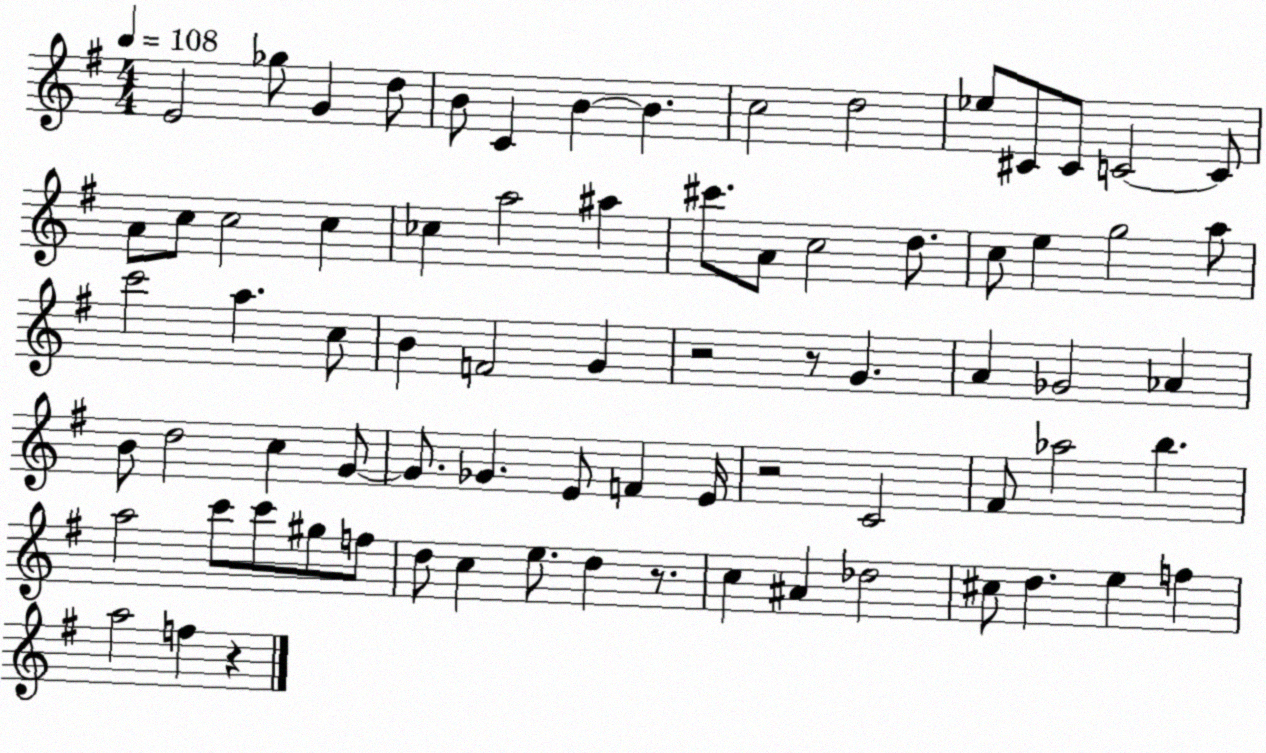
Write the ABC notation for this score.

X:1
T:
M:4/4
L:1/8
Q:1/4=108
K:G
E4 _g =G2 d | B C2 B2- B3 | c4 d4 | _e ^C ^C =C4- =C |
A c c4 c2 | _c2 a4 ^a2 | ^c'3/2 A =c4 d3/2 | c e2 g4 a |
c'4 a3 c | B2 =F4 G2 | z4 z G3 | A2 _G4 _A2 |
B d4 c2 G- | G3/2 _G3 E =F2 E/2 | z4 C4 | F _a4 b3 |
a4 c' c' ^g =f | d c2 e3/2 d2 z3/2 | c2 ^A2 _d4 | ^c d3 e2 =f2 |
a4 =f2 z2 |]